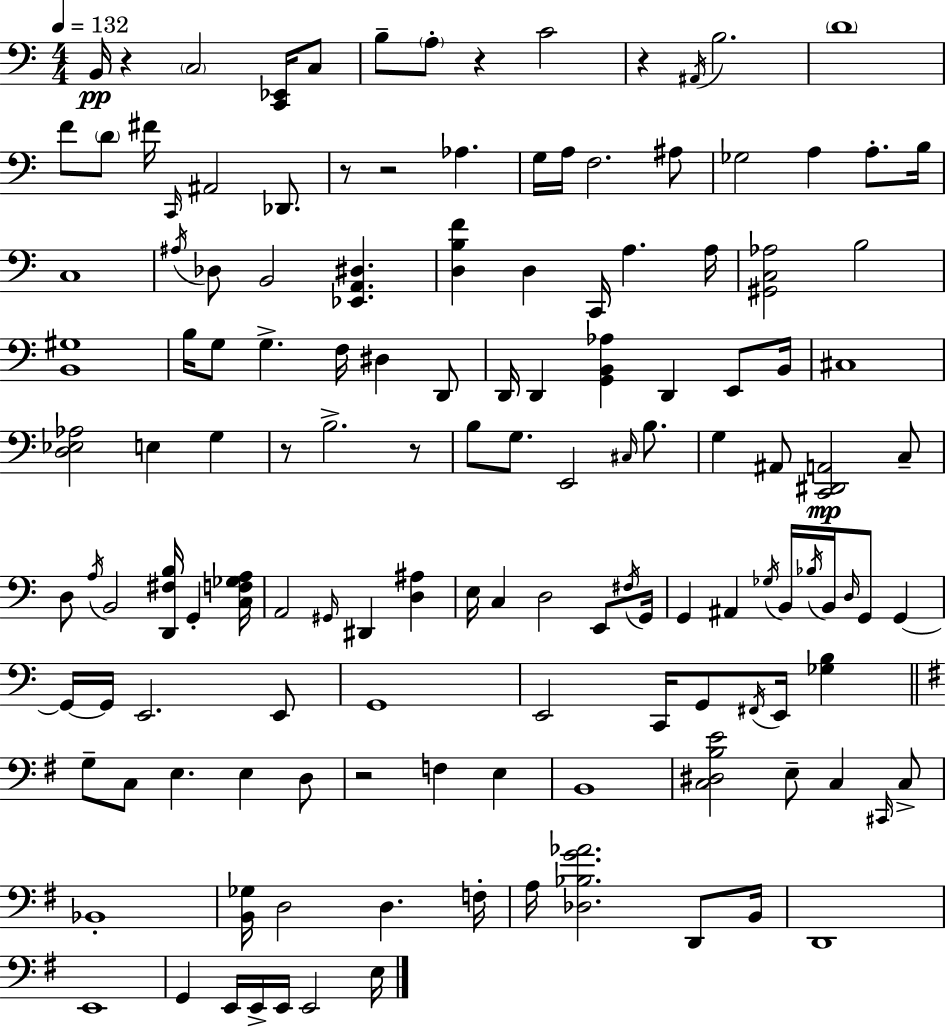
{
  \clef bass
  \numericTimeSignature
  \time 4/4
  \key a \minor
  \tempo 4 = 132
  b,16\pp r4 \parenthesize c2 <c, ees,>16 c8 | b8-- \parenthesize a8-. r4 c'2 | r4 \acciaccatura { ais,16 } b2. | \parenthesize d'1 | \break f'8 \parenthesize d'8 fis'16 \grace { c,16 } ais,2 des,8. | r8 r2 aes4. | g16 a16 f2. ais8 | ges2 a4 a8.-. b16 | \break c1 | \acciaccatura { ais16 } des8 b,2 <ees, a, dis>4. | <d b f'>4 d4 c,16 a4. a16 | <gis, c aes>2 b2 | \break <b, gis>1 | b16 g8 g4.-> f16 dis4 d,8 | d,16 d,4 <g, b, aes>4 d,4 e,8 b,16 | cis1 | \break <d ees aes>2 e4 g4 | r8 b2.-> r8 | b8 g8. e,2 \grace { cis16 } b8. | g4 ais,8 <c, dis, a,>2\mp c8-- | \break d8 \acciaccatura { a16 } b,2 <d, fis b>16 g,4-. <c f ges a>16 | a,2 \grace { gis,16 } dis,4 <d ais>4 | e16 c4 d2 e,8 \acciaccatura { fis16 } g,16 | g,4 ais,4 \acciaccatura { ges16 } b,16 \acciaccatura { bes16 } b,16 \grace { d16 } g,8 g,4~ | \break g,16~ g,16 e,2. e,8 | g,1 | e,2 c,16 g,8 \acciaccatura { fis,16 } e,16 <ges b>4 | \bar "||" \break \key g \major g8-- c8 e4. e4 d8 | r2 f4 e4 | b,1 | <c dis b e'>2 e8-- c4 \grace { cis,16 } c8-> | \break bes,1-. | <b, ges>16 d2 d4. f16-. | a16 <des bes g' aes'>2. d,8 b,16 | d,1 | \break e,1 | g,4 e,16 e,16-> e,16 e,2 e16 | \bar "|."
}